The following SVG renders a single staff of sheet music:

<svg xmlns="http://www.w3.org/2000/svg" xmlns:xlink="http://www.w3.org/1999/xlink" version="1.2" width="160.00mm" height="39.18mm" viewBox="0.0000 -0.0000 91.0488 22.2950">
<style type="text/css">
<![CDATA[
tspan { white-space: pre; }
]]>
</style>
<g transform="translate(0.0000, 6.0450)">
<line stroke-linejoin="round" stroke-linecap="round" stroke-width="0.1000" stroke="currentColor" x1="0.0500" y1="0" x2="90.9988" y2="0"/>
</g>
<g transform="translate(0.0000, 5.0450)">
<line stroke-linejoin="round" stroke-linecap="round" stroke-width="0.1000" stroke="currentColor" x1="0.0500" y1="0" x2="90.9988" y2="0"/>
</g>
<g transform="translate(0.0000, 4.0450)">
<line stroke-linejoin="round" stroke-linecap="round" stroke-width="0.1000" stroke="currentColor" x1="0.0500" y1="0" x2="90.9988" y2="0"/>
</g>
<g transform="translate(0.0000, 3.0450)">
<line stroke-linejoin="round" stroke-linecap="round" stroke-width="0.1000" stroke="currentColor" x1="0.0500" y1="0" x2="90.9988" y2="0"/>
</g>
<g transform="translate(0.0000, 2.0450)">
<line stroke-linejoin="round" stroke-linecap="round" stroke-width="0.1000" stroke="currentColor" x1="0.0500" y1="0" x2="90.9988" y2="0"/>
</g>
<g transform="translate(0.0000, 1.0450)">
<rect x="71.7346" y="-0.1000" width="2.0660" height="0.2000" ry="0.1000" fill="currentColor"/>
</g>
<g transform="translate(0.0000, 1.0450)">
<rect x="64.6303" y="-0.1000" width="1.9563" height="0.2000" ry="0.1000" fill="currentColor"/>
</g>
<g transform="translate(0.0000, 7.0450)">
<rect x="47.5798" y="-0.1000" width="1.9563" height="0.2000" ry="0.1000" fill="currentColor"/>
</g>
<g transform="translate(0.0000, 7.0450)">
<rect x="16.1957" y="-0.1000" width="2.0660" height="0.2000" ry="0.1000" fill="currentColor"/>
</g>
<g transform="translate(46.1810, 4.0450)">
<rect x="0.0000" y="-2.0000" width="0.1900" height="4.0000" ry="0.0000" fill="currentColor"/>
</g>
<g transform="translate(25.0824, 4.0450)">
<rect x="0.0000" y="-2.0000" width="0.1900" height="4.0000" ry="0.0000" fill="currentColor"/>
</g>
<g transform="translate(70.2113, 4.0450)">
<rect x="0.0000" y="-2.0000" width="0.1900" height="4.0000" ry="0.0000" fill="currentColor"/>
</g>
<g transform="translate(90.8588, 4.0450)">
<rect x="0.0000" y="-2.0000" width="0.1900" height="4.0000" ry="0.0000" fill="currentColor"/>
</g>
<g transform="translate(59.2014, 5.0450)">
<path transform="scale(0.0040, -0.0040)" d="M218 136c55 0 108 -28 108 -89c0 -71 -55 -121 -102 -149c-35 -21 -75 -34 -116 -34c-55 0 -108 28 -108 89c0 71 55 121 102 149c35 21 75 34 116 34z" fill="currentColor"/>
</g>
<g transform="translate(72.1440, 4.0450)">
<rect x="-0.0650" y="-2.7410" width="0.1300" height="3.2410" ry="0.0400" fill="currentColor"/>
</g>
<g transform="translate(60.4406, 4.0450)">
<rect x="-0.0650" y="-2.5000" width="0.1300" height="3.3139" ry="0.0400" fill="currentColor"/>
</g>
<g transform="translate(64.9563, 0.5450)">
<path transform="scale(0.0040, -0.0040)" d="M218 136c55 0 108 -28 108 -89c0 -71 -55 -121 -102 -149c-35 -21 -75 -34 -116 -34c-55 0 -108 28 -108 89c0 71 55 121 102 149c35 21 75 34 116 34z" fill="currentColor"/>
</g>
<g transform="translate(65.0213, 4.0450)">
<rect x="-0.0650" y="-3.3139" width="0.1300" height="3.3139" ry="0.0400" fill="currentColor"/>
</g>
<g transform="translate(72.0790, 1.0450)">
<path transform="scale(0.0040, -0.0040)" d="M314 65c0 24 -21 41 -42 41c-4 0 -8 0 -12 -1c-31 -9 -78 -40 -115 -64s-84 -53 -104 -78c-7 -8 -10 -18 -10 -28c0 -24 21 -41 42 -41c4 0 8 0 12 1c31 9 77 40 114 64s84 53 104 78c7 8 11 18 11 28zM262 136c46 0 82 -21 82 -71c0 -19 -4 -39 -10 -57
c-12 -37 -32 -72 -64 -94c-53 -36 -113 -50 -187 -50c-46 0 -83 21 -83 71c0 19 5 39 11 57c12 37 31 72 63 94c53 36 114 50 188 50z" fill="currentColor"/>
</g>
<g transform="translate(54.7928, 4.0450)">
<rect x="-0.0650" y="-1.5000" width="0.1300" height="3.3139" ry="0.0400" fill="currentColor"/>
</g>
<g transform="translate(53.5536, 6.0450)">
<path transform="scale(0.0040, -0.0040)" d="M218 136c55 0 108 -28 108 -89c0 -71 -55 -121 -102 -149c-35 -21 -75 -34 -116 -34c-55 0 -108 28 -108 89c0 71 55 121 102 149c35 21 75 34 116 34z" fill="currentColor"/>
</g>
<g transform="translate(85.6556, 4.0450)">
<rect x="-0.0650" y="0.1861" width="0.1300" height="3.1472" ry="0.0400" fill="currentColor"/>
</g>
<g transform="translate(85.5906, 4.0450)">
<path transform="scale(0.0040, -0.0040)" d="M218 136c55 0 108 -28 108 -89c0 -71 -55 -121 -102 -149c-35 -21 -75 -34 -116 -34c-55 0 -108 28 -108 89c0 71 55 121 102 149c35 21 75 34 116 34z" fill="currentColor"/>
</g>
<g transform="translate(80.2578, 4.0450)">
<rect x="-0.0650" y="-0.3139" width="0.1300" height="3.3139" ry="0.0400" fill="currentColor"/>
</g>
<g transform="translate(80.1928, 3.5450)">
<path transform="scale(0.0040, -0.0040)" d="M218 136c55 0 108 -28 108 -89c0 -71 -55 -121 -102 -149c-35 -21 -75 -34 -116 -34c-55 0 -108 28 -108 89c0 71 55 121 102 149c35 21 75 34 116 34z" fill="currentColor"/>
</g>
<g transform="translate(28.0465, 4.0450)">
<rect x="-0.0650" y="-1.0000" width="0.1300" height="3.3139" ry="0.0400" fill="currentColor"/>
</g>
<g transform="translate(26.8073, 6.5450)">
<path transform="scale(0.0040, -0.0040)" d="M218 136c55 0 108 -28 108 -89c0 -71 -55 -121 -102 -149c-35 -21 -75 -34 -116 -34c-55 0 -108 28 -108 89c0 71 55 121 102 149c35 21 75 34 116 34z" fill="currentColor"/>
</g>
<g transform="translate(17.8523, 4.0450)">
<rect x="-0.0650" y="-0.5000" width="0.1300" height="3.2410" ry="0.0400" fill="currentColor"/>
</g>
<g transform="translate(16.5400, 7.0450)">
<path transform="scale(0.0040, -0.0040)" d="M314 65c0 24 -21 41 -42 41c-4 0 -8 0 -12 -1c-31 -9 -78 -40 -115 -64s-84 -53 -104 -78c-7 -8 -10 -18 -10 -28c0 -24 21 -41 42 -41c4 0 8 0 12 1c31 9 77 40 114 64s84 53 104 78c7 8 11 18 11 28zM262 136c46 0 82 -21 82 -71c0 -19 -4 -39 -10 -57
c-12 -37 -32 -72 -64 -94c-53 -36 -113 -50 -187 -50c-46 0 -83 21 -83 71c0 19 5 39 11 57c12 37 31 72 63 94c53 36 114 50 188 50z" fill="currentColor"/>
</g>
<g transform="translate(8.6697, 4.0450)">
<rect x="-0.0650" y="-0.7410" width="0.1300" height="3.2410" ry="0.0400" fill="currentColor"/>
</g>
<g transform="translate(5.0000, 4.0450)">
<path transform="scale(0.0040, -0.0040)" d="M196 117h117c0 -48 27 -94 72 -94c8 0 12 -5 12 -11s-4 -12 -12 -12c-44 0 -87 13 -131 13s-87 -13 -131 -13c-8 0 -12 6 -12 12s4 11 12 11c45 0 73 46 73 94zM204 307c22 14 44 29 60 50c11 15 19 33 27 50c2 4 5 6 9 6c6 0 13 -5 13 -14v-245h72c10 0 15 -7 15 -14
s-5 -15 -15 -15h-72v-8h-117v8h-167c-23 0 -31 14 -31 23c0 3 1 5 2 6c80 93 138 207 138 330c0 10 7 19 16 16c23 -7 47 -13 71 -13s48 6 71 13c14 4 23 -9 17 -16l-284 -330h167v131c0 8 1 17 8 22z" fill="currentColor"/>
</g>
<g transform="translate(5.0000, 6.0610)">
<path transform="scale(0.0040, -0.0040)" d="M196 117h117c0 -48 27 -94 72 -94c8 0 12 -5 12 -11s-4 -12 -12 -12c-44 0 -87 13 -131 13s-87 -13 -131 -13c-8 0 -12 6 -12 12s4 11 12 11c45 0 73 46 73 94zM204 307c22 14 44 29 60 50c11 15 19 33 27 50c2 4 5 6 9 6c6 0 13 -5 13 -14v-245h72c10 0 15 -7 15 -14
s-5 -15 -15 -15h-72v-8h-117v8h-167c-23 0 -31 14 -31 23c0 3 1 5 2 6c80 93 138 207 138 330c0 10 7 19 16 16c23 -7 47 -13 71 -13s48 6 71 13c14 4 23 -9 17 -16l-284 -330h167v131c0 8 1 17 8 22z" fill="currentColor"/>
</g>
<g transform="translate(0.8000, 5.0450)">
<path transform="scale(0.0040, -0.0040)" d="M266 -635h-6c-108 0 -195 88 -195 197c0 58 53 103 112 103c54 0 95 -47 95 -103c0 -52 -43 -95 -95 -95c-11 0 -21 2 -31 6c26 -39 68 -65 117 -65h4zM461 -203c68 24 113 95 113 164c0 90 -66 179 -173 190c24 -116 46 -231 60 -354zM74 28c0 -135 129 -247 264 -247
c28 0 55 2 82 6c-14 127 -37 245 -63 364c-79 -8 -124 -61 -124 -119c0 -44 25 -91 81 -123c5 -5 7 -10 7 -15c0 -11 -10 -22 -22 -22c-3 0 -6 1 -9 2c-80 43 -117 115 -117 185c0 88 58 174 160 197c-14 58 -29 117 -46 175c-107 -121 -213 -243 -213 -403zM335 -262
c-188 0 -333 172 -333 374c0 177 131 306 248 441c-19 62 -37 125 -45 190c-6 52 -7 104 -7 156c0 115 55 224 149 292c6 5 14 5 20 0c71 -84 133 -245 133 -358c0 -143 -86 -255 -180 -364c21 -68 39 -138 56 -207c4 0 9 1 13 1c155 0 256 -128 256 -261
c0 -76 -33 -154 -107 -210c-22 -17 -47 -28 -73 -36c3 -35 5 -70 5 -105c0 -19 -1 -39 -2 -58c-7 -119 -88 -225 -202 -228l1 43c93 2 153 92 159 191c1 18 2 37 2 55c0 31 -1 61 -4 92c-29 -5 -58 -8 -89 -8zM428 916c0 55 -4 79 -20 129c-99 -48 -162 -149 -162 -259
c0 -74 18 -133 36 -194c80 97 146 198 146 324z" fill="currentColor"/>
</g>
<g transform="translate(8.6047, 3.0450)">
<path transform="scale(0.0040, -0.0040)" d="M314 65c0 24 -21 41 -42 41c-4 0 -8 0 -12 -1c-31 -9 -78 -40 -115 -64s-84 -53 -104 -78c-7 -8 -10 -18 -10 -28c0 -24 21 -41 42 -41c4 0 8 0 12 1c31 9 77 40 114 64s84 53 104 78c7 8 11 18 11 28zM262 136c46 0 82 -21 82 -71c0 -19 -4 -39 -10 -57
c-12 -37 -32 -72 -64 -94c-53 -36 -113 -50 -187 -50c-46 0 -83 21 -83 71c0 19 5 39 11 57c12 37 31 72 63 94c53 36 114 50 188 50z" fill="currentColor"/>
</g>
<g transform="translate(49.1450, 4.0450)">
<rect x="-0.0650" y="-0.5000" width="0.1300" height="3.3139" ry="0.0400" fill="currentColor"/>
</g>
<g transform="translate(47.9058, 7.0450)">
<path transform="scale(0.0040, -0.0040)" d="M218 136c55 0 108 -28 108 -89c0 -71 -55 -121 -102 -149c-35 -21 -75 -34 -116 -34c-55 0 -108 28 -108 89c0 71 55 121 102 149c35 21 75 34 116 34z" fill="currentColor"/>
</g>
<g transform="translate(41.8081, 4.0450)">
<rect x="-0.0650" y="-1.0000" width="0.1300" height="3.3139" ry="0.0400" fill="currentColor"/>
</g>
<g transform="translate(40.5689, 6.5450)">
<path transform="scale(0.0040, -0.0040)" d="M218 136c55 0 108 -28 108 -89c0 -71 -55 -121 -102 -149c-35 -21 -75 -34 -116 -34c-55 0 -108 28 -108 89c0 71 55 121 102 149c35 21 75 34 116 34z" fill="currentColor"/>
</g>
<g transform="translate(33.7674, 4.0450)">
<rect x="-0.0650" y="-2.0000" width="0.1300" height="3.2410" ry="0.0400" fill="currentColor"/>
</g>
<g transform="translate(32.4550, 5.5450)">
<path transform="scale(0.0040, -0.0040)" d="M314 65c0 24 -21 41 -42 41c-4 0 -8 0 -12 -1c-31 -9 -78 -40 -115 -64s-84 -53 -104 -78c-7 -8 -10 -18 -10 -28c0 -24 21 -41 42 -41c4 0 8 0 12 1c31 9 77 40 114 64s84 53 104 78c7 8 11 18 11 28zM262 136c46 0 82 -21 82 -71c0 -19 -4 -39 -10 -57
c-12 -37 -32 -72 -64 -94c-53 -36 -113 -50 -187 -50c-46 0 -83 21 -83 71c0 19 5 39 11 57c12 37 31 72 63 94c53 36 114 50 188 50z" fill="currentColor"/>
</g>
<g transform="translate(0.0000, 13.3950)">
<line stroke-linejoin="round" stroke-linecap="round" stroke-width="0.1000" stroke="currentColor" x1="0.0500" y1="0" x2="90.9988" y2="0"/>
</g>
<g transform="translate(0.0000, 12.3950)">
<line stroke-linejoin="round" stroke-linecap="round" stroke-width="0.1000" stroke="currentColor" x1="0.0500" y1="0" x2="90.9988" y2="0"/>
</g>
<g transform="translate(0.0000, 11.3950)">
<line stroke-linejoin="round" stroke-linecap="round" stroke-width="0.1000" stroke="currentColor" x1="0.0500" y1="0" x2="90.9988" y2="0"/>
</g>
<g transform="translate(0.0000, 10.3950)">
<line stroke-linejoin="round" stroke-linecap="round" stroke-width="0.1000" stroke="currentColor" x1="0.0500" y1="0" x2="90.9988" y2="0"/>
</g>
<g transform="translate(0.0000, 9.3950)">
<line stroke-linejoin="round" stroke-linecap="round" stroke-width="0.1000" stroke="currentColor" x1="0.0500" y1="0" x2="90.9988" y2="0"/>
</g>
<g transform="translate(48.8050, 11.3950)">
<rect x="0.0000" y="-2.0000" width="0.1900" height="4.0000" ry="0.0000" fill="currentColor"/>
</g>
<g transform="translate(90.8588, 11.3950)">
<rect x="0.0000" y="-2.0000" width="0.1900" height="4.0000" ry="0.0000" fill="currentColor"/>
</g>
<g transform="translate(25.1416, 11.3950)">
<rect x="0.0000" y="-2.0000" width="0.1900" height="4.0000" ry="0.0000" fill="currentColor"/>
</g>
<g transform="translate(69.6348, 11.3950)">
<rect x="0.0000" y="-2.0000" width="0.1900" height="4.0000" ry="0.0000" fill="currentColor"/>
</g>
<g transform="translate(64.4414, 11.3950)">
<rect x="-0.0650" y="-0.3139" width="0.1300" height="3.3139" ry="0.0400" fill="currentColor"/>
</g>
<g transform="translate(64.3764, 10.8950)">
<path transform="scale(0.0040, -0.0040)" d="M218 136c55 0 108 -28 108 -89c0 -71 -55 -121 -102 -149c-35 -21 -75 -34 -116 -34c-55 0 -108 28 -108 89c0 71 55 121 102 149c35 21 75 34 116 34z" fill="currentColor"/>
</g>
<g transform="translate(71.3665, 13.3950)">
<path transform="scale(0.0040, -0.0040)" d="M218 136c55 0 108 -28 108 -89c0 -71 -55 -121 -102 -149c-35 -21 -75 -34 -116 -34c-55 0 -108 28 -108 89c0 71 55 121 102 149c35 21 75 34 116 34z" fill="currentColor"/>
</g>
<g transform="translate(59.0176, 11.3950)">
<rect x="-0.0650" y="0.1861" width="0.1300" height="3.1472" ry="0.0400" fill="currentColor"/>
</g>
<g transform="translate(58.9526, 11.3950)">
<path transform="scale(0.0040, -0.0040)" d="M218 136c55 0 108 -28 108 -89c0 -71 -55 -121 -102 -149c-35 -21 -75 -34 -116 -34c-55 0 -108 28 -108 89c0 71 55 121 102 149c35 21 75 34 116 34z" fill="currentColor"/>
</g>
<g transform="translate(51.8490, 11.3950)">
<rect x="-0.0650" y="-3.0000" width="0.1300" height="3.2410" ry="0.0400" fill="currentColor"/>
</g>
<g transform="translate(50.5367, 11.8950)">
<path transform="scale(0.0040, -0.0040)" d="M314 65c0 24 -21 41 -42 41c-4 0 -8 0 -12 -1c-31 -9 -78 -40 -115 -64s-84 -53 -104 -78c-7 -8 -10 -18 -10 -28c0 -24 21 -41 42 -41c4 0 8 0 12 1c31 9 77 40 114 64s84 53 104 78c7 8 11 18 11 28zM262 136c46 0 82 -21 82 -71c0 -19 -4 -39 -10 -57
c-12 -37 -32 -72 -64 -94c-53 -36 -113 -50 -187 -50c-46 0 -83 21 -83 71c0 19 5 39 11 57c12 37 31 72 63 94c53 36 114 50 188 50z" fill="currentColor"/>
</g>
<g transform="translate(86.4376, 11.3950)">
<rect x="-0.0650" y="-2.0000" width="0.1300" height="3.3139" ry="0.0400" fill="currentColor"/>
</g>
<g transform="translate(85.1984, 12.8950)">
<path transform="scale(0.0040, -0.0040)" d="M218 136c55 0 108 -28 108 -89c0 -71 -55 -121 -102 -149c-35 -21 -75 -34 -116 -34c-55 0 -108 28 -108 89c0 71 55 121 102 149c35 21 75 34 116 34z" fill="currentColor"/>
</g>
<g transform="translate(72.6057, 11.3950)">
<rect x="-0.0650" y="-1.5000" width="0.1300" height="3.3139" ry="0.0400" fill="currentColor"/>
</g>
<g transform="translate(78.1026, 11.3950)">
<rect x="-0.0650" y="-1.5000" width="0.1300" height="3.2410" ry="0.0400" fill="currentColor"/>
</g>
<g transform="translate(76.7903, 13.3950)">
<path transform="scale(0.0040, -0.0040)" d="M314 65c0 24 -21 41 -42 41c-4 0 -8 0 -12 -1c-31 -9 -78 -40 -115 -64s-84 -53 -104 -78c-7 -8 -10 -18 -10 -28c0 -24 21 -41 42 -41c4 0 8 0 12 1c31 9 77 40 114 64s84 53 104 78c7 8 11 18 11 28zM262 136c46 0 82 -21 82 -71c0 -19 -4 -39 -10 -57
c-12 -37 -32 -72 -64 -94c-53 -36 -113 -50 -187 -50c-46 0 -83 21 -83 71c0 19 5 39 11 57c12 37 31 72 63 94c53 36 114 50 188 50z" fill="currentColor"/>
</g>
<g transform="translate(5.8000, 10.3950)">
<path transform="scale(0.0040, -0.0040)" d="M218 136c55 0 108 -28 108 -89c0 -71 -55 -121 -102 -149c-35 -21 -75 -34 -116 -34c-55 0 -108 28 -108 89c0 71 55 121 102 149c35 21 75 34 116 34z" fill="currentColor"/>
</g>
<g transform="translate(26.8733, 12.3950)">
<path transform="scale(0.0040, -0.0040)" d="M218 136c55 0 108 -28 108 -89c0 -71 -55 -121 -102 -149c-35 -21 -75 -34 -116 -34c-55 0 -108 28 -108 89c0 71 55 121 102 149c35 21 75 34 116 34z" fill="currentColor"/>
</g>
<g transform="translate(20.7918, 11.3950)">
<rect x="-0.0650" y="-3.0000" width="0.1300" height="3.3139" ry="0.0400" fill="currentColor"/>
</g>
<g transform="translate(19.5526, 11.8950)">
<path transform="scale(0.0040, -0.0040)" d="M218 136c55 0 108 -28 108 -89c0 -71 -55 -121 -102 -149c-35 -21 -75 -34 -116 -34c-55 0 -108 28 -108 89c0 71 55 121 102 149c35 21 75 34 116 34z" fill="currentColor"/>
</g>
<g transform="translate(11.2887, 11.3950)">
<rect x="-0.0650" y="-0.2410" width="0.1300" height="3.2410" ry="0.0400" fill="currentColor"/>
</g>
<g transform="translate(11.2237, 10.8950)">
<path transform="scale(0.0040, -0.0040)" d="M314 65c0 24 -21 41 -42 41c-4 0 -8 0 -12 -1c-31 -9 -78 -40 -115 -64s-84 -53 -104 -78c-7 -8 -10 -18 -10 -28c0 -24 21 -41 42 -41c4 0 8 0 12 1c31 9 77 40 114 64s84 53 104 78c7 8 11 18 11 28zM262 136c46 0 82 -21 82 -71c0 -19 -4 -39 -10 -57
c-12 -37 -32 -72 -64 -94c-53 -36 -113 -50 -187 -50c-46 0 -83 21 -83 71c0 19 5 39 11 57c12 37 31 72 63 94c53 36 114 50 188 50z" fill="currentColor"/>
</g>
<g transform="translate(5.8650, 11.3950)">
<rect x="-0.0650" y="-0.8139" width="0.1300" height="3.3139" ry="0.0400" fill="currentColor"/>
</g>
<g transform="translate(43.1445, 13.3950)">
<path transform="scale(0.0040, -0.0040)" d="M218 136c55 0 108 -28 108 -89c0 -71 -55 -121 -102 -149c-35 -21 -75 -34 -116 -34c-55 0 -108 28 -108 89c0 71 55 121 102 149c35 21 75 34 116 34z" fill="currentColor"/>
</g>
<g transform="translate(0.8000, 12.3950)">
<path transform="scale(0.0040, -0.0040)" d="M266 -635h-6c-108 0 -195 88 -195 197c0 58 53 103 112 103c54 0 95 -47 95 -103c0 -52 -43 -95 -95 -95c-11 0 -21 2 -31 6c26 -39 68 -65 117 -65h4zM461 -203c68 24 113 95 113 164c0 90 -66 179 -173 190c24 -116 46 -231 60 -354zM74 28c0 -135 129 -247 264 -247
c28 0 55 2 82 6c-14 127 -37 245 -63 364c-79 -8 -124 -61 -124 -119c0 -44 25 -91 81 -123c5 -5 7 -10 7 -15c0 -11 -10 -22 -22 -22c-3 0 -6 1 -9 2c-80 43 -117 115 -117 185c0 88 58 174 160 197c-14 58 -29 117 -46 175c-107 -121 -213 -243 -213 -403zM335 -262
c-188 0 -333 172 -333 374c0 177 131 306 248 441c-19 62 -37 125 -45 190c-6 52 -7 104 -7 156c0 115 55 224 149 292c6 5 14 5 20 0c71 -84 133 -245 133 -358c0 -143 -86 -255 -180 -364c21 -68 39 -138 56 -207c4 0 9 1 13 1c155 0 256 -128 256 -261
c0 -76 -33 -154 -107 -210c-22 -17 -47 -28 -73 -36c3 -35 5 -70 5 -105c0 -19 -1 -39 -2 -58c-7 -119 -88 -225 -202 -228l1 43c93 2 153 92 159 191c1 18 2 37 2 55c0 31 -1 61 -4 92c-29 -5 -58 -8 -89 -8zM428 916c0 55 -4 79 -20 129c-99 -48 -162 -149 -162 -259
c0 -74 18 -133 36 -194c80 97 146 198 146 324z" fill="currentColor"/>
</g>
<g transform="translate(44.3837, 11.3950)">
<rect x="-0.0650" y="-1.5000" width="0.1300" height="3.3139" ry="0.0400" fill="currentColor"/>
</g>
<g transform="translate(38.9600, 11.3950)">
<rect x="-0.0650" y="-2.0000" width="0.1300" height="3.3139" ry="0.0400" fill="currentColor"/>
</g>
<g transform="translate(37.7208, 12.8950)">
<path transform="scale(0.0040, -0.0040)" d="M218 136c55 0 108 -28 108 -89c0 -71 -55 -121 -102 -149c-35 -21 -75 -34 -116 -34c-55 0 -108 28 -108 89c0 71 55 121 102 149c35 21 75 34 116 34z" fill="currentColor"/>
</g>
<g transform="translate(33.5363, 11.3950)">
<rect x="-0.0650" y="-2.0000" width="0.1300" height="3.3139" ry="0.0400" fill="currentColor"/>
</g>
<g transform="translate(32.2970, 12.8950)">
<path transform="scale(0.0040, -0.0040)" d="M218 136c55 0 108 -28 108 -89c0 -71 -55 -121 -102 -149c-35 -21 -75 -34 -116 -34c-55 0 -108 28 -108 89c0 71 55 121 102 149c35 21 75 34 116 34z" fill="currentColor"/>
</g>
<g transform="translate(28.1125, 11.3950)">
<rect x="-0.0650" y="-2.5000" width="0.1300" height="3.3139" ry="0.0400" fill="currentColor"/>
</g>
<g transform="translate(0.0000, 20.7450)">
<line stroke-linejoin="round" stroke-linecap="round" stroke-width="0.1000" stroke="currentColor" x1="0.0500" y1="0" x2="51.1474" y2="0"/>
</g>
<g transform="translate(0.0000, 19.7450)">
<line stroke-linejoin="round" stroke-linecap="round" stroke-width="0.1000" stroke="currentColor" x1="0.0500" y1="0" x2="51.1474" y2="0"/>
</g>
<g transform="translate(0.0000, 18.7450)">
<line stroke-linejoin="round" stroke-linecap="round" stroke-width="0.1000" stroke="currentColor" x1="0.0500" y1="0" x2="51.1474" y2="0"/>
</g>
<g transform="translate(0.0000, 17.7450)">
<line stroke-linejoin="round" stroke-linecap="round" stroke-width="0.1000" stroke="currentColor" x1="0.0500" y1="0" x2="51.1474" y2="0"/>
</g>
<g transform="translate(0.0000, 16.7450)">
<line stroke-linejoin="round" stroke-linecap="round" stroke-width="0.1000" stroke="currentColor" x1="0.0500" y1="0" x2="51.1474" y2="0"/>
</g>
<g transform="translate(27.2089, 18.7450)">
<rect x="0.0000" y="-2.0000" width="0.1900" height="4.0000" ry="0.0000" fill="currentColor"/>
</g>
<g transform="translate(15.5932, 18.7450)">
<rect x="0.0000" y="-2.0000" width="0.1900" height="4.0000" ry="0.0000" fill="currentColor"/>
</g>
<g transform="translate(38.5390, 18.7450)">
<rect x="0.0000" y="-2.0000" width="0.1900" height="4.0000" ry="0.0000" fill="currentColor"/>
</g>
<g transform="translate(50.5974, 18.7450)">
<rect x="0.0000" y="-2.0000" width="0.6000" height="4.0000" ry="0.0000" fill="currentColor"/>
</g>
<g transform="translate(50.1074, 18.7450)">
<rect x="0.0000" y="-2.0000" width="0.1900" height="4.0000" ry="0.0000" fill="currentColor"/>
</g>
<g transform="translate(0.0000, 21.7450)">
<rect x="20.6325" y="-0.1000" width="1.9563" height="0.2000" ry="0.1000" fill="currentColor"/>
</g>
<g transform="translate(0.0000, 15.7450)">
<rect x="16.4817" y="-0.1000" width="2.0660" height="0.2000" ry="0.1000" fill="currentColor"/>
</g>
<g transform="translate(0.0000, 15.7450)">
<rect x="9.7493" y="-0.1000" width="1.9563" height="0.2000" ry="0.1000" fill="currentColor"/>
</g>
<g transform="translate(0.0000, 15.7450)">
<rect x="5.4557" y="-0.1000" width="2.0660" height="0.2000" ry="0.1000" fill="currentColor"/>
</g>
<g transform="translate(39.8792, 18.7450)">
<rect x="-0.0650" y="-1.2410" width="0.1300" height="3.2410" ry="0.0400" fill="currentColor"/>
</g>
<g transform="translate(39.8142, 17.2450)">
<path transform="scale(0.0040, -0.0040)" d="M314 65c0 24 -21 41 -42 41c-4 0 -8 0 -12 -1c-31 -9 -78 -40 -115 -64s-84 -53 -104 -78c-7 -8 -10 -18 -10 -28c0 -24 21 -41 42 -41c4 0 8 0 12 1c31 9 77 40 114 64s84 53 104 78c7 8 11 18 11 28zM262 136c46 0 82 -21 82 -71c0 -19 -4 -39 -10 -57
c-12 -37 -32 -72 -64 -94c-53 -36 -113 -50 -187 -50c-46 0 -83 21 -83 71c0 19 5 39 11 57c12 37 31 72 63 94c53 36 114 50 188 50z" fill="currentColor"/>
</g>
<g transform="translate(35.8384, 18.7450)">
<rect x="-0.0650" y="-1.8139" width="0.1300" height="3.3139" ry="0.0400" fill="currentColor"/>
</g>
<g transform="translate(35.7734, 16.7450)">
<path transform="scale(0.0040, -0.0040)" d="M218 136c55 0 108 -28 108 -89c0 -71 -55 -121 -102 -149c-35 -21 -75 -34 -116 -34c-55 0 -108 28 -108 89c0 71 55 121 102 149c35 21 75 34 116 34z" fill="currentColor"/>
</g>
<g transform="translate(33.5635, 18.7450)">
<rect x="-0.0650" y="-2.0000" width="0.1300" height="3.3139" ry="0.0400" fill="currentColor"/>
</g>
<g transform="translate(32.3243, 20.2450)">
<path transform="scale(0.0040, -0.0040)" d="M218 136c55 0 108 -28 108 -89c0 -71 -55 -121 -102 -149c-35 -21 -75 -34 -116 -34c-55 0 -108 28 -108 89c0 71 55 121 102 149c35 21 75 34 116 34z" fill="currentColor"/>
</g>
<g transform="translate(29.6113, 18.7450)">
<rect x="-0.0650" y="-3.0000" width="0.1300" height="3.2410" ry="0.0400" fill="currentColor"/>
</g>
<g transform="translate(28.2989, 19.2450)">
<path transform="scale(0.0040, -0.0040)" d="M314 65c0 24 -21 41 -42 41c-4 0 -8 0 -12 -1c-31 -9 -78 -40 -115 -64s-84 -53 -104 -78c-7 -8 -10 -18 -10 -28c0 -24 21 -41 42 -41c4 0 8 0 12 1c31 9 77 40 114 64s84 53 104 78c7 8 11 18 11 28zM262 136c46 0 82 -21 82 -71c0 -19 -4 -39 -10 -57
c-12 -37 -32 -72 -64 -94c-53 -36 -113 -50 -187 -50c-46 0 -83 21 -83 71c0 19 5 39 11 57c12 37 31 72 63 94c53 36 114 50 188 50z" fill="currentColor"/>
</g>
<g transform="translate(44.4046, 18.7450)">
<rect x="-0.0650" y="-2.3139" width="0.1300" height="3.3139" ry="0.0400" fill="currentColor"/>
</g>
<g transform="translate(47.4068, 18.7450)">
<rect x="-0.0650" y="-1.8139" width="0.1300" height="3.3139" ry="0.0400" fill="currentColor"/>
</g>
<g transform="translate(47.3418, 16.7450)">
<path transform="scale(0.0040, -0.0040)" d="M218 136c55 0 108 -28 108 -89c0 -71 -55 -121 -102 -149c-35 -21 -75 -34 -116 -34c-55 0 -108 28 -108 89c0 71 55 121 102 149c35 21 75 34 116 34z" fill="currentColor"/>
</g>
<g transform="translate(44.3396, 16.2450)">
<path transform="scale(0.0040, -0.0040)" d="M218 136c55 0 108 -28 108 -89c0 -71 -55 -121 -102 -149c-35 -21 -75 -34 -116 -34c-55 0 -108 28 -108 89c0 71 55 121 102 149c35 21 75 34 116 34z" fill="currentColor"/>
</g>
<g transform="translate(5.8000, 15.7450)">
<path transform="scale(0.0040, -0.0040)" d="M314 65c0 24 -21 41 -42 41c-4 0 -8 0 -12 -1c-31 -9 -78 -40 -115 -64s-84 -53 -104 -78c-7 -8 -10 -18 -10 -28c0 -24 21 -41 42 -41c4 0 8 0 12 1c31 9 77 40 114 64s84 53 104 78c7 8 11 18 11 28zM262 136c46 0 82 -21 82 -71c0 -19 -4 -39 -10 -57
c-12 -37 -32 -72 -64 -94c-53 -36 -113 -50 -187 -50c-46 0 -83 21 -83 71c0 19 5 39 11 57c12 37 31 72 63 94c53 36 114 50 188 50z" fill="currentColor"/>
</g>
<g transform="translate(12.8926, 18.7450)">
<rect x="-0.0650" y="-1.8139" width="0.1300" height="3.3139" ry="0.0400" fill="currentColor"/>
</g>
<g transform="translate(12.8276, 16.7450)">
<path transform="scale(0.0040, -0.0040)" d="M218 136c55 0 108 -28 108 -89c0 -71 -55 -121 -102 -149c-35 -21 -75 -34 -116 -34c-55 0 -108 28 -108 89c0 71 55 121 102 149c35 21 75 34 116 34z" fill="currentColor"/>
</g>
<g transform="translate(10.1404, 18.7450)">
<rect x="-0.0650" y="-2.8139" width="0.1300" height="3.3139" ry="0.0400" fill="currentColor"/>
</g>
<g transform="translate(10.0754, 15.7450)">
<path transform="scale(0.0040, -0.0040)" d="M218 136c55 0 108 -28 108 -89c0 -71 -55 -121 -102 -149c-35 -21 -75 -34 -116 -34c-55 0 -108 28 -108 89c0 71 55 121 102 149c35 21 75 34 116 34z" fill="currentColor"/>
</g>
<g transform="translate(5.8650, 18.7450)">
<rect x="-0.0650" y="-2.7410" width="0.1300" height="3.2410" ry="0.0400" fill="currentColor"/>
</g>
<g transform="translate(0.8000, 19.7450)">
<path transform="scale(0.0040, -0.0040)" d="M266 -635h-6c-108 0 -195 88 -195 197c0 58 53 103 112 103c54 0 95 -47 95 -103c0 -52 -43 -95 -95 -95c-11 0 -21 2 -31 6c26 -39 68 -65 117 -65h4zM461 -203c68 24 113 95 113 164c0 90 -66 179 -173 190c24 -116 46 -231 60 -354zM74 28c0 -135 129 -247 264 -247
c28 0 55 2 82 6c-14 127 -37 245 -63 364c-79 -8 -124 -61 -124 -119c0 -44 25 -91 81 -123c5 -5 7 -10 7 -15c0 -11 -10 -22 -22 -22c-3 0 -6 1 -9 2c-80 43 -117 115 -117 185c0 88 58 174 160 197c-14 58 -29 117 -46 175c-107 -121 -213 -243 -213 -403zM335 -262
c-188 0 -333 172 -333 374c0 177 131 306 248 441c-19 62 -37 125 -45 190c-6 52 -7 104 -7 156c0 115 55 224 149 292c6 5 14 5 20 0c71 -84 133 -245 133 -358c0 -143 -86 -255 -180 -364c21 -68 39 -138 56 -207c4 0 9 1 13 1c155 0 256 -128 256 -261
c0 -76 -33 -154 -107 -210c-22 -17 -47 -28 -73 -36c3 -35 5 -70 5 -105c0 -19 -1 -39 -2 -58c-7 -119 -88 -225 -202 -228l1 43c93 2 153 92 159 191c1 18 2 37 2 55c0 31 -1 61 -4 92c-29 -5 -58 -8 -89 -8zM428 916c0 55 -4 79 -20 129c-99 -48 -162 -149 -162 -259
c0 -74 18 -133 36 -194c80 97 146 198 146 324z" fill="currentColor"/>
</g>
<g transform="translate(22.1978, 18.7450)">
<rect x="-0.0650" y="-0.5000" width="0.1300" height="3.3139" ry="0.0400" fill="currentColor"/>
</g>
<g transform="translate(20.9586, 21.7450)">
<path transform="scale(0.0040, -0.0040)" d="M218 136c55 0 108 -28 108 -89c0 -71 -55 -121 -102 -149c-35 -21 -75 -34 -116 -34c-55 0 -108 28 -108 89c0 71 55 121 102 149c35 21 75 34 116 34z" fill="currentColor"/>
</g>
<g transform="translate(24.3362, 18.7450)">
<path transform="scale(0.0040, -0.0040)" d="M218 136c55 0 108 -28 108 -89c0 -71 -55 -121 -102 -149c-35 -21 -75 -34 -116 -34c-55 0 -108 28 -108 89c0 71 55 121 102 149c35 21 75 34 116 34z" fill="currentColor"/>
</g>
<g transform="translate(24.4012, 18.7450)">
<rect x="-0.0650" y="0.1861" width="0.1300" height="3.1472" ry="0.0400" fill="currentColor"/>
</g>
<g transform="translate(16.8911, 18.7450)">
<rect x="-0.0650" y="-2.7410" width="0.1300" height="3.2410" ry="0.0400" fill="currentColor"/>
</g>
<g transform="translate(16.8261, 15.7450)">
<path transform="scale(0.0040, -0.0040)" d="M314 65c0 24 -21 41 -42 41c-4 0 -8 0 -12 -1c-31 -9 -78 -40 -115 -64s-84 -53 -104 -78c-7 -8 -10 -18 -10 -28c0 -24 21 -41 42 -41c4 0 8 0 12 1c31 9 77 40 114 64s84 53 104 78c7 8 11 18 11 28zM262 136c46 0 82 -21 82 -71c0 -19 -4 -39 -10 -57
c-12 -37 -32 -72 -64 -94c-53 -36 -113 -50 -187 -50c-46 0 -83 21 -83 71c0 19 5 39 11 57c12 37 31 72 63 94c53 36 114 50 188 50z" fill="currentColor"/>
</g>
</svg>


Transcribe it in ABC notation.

X:1
T:
M:4/4
L:1/8
K:C
d4 C4 | D2 F4 D2 | C2 E2 G2 b2 | a4 c2 B2 |
d2 c4 A2 | G2 F2 F2 E2 | A4 B2 c2 | E2 E4 F2 |
a4 a2 f2 | a4 C2 B2 | A4 F2 f2 | e4 g2 f2 |]